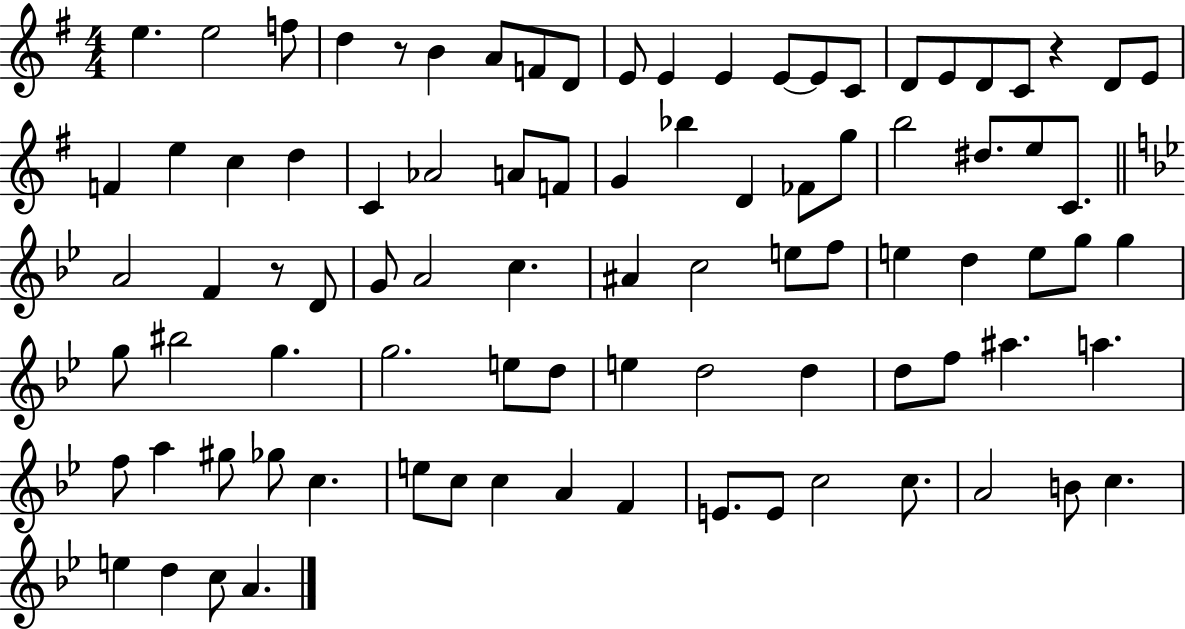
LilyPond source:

{
  \clef treble
  \numericTimeSignature
  \time 4/4
  \key g \major
  e''4. e''2 f''8 | d''4 r8 b'4 a'8 f'8 d'8 | e'8 e'4 e'4 e'8~ e'8 c'8 | d'8 e'8 d'8 c'8 r4 d'8 e'8 | \break f'4 e''4 c''4 d''4 | c'4 aes'2 a'8 f'8 | g'4 bes''4 d'4 fes'8 g''8 | b''2 dis''8. e''8 c'8. | \break \bar "||" \break \key bes \major a'2 f'4 r8 d'8 | g'8 a'2 c''4. | ais'4 c''2 e''8 f''8 | e''4 d''4 e''8 g''8 g''4 | \break g''8 bis''2 g''4. | g''2. e''8 d''8 | e''4 d''2 d''4 | d''8 f''8 ais''4. a''4. | \break f''8 a''4 gis''8 ges''8 c''4. | e''8 c''8 c''4 a'4 f'4 | e'8. e'8 c''2 c''8. | a'2 b'8 c''4. | \break e''4 d''4 c''8 a'4. | \bar "|."
}